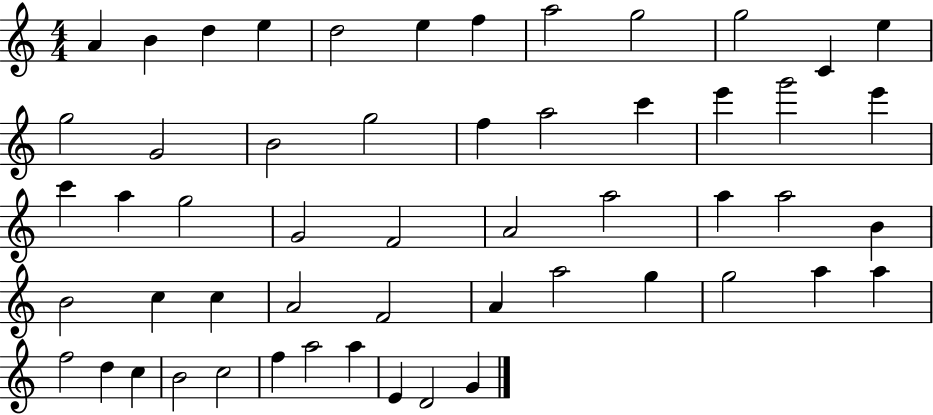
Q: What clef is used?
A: treble